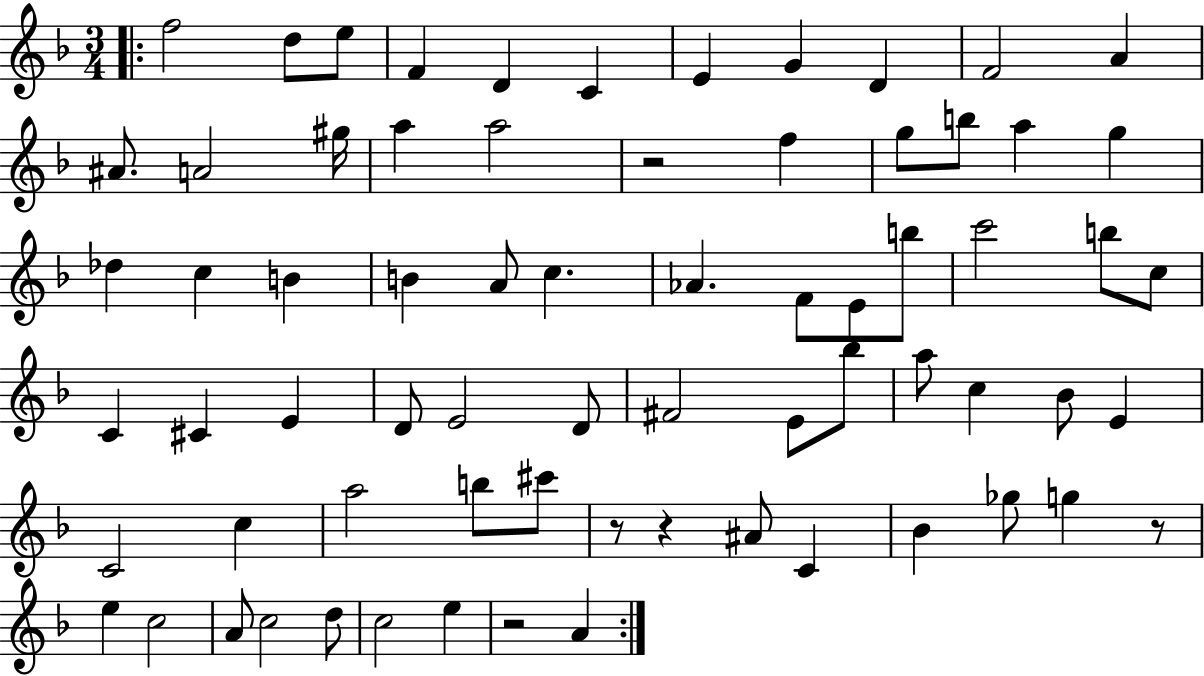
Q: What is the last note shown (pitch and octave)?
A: A4